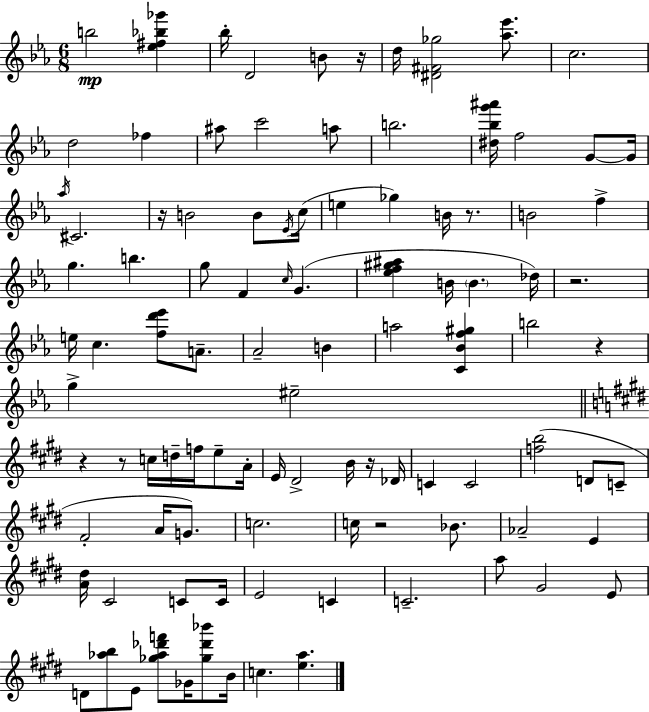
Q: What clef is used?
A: treble